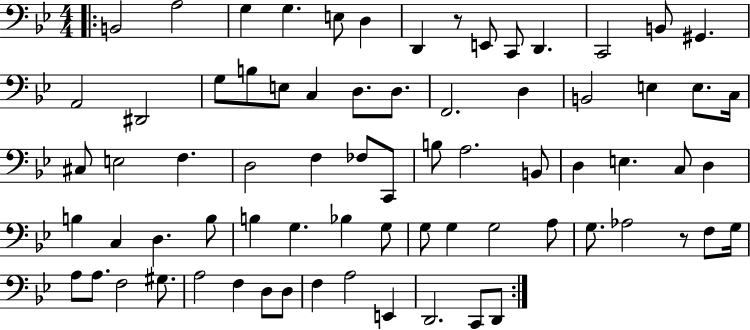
B2/h A3/h G3/q G3/q. E3/e D3/q D2/q R/e E2/e C2/e D2/q. C2/h B2/e G#2/q. A2/h D#2/h G3/e B3/e E3/e C3/q D3/e. D3/e. F2/h. D3/q B2/h E3/q E3/e. C3/s C#3/e E3/h F3/q. D3/h F3/q Fb3/e C2/e B3/e A3/h. B2/e D3/q E3/q. C3/e D3/q B3/q C3/q D3/q. B3/e B3/q G3/q. Bb3/q G3/e G3/e G3/q G3/h A3/e G3/e. Ab3/h R/e F3/e G3/s A3/e A3/e. F3/h G#3/e. A3/h F3/q D3/e D3/e F3/q A3/h E2/q D2/h. C2/e D2/e